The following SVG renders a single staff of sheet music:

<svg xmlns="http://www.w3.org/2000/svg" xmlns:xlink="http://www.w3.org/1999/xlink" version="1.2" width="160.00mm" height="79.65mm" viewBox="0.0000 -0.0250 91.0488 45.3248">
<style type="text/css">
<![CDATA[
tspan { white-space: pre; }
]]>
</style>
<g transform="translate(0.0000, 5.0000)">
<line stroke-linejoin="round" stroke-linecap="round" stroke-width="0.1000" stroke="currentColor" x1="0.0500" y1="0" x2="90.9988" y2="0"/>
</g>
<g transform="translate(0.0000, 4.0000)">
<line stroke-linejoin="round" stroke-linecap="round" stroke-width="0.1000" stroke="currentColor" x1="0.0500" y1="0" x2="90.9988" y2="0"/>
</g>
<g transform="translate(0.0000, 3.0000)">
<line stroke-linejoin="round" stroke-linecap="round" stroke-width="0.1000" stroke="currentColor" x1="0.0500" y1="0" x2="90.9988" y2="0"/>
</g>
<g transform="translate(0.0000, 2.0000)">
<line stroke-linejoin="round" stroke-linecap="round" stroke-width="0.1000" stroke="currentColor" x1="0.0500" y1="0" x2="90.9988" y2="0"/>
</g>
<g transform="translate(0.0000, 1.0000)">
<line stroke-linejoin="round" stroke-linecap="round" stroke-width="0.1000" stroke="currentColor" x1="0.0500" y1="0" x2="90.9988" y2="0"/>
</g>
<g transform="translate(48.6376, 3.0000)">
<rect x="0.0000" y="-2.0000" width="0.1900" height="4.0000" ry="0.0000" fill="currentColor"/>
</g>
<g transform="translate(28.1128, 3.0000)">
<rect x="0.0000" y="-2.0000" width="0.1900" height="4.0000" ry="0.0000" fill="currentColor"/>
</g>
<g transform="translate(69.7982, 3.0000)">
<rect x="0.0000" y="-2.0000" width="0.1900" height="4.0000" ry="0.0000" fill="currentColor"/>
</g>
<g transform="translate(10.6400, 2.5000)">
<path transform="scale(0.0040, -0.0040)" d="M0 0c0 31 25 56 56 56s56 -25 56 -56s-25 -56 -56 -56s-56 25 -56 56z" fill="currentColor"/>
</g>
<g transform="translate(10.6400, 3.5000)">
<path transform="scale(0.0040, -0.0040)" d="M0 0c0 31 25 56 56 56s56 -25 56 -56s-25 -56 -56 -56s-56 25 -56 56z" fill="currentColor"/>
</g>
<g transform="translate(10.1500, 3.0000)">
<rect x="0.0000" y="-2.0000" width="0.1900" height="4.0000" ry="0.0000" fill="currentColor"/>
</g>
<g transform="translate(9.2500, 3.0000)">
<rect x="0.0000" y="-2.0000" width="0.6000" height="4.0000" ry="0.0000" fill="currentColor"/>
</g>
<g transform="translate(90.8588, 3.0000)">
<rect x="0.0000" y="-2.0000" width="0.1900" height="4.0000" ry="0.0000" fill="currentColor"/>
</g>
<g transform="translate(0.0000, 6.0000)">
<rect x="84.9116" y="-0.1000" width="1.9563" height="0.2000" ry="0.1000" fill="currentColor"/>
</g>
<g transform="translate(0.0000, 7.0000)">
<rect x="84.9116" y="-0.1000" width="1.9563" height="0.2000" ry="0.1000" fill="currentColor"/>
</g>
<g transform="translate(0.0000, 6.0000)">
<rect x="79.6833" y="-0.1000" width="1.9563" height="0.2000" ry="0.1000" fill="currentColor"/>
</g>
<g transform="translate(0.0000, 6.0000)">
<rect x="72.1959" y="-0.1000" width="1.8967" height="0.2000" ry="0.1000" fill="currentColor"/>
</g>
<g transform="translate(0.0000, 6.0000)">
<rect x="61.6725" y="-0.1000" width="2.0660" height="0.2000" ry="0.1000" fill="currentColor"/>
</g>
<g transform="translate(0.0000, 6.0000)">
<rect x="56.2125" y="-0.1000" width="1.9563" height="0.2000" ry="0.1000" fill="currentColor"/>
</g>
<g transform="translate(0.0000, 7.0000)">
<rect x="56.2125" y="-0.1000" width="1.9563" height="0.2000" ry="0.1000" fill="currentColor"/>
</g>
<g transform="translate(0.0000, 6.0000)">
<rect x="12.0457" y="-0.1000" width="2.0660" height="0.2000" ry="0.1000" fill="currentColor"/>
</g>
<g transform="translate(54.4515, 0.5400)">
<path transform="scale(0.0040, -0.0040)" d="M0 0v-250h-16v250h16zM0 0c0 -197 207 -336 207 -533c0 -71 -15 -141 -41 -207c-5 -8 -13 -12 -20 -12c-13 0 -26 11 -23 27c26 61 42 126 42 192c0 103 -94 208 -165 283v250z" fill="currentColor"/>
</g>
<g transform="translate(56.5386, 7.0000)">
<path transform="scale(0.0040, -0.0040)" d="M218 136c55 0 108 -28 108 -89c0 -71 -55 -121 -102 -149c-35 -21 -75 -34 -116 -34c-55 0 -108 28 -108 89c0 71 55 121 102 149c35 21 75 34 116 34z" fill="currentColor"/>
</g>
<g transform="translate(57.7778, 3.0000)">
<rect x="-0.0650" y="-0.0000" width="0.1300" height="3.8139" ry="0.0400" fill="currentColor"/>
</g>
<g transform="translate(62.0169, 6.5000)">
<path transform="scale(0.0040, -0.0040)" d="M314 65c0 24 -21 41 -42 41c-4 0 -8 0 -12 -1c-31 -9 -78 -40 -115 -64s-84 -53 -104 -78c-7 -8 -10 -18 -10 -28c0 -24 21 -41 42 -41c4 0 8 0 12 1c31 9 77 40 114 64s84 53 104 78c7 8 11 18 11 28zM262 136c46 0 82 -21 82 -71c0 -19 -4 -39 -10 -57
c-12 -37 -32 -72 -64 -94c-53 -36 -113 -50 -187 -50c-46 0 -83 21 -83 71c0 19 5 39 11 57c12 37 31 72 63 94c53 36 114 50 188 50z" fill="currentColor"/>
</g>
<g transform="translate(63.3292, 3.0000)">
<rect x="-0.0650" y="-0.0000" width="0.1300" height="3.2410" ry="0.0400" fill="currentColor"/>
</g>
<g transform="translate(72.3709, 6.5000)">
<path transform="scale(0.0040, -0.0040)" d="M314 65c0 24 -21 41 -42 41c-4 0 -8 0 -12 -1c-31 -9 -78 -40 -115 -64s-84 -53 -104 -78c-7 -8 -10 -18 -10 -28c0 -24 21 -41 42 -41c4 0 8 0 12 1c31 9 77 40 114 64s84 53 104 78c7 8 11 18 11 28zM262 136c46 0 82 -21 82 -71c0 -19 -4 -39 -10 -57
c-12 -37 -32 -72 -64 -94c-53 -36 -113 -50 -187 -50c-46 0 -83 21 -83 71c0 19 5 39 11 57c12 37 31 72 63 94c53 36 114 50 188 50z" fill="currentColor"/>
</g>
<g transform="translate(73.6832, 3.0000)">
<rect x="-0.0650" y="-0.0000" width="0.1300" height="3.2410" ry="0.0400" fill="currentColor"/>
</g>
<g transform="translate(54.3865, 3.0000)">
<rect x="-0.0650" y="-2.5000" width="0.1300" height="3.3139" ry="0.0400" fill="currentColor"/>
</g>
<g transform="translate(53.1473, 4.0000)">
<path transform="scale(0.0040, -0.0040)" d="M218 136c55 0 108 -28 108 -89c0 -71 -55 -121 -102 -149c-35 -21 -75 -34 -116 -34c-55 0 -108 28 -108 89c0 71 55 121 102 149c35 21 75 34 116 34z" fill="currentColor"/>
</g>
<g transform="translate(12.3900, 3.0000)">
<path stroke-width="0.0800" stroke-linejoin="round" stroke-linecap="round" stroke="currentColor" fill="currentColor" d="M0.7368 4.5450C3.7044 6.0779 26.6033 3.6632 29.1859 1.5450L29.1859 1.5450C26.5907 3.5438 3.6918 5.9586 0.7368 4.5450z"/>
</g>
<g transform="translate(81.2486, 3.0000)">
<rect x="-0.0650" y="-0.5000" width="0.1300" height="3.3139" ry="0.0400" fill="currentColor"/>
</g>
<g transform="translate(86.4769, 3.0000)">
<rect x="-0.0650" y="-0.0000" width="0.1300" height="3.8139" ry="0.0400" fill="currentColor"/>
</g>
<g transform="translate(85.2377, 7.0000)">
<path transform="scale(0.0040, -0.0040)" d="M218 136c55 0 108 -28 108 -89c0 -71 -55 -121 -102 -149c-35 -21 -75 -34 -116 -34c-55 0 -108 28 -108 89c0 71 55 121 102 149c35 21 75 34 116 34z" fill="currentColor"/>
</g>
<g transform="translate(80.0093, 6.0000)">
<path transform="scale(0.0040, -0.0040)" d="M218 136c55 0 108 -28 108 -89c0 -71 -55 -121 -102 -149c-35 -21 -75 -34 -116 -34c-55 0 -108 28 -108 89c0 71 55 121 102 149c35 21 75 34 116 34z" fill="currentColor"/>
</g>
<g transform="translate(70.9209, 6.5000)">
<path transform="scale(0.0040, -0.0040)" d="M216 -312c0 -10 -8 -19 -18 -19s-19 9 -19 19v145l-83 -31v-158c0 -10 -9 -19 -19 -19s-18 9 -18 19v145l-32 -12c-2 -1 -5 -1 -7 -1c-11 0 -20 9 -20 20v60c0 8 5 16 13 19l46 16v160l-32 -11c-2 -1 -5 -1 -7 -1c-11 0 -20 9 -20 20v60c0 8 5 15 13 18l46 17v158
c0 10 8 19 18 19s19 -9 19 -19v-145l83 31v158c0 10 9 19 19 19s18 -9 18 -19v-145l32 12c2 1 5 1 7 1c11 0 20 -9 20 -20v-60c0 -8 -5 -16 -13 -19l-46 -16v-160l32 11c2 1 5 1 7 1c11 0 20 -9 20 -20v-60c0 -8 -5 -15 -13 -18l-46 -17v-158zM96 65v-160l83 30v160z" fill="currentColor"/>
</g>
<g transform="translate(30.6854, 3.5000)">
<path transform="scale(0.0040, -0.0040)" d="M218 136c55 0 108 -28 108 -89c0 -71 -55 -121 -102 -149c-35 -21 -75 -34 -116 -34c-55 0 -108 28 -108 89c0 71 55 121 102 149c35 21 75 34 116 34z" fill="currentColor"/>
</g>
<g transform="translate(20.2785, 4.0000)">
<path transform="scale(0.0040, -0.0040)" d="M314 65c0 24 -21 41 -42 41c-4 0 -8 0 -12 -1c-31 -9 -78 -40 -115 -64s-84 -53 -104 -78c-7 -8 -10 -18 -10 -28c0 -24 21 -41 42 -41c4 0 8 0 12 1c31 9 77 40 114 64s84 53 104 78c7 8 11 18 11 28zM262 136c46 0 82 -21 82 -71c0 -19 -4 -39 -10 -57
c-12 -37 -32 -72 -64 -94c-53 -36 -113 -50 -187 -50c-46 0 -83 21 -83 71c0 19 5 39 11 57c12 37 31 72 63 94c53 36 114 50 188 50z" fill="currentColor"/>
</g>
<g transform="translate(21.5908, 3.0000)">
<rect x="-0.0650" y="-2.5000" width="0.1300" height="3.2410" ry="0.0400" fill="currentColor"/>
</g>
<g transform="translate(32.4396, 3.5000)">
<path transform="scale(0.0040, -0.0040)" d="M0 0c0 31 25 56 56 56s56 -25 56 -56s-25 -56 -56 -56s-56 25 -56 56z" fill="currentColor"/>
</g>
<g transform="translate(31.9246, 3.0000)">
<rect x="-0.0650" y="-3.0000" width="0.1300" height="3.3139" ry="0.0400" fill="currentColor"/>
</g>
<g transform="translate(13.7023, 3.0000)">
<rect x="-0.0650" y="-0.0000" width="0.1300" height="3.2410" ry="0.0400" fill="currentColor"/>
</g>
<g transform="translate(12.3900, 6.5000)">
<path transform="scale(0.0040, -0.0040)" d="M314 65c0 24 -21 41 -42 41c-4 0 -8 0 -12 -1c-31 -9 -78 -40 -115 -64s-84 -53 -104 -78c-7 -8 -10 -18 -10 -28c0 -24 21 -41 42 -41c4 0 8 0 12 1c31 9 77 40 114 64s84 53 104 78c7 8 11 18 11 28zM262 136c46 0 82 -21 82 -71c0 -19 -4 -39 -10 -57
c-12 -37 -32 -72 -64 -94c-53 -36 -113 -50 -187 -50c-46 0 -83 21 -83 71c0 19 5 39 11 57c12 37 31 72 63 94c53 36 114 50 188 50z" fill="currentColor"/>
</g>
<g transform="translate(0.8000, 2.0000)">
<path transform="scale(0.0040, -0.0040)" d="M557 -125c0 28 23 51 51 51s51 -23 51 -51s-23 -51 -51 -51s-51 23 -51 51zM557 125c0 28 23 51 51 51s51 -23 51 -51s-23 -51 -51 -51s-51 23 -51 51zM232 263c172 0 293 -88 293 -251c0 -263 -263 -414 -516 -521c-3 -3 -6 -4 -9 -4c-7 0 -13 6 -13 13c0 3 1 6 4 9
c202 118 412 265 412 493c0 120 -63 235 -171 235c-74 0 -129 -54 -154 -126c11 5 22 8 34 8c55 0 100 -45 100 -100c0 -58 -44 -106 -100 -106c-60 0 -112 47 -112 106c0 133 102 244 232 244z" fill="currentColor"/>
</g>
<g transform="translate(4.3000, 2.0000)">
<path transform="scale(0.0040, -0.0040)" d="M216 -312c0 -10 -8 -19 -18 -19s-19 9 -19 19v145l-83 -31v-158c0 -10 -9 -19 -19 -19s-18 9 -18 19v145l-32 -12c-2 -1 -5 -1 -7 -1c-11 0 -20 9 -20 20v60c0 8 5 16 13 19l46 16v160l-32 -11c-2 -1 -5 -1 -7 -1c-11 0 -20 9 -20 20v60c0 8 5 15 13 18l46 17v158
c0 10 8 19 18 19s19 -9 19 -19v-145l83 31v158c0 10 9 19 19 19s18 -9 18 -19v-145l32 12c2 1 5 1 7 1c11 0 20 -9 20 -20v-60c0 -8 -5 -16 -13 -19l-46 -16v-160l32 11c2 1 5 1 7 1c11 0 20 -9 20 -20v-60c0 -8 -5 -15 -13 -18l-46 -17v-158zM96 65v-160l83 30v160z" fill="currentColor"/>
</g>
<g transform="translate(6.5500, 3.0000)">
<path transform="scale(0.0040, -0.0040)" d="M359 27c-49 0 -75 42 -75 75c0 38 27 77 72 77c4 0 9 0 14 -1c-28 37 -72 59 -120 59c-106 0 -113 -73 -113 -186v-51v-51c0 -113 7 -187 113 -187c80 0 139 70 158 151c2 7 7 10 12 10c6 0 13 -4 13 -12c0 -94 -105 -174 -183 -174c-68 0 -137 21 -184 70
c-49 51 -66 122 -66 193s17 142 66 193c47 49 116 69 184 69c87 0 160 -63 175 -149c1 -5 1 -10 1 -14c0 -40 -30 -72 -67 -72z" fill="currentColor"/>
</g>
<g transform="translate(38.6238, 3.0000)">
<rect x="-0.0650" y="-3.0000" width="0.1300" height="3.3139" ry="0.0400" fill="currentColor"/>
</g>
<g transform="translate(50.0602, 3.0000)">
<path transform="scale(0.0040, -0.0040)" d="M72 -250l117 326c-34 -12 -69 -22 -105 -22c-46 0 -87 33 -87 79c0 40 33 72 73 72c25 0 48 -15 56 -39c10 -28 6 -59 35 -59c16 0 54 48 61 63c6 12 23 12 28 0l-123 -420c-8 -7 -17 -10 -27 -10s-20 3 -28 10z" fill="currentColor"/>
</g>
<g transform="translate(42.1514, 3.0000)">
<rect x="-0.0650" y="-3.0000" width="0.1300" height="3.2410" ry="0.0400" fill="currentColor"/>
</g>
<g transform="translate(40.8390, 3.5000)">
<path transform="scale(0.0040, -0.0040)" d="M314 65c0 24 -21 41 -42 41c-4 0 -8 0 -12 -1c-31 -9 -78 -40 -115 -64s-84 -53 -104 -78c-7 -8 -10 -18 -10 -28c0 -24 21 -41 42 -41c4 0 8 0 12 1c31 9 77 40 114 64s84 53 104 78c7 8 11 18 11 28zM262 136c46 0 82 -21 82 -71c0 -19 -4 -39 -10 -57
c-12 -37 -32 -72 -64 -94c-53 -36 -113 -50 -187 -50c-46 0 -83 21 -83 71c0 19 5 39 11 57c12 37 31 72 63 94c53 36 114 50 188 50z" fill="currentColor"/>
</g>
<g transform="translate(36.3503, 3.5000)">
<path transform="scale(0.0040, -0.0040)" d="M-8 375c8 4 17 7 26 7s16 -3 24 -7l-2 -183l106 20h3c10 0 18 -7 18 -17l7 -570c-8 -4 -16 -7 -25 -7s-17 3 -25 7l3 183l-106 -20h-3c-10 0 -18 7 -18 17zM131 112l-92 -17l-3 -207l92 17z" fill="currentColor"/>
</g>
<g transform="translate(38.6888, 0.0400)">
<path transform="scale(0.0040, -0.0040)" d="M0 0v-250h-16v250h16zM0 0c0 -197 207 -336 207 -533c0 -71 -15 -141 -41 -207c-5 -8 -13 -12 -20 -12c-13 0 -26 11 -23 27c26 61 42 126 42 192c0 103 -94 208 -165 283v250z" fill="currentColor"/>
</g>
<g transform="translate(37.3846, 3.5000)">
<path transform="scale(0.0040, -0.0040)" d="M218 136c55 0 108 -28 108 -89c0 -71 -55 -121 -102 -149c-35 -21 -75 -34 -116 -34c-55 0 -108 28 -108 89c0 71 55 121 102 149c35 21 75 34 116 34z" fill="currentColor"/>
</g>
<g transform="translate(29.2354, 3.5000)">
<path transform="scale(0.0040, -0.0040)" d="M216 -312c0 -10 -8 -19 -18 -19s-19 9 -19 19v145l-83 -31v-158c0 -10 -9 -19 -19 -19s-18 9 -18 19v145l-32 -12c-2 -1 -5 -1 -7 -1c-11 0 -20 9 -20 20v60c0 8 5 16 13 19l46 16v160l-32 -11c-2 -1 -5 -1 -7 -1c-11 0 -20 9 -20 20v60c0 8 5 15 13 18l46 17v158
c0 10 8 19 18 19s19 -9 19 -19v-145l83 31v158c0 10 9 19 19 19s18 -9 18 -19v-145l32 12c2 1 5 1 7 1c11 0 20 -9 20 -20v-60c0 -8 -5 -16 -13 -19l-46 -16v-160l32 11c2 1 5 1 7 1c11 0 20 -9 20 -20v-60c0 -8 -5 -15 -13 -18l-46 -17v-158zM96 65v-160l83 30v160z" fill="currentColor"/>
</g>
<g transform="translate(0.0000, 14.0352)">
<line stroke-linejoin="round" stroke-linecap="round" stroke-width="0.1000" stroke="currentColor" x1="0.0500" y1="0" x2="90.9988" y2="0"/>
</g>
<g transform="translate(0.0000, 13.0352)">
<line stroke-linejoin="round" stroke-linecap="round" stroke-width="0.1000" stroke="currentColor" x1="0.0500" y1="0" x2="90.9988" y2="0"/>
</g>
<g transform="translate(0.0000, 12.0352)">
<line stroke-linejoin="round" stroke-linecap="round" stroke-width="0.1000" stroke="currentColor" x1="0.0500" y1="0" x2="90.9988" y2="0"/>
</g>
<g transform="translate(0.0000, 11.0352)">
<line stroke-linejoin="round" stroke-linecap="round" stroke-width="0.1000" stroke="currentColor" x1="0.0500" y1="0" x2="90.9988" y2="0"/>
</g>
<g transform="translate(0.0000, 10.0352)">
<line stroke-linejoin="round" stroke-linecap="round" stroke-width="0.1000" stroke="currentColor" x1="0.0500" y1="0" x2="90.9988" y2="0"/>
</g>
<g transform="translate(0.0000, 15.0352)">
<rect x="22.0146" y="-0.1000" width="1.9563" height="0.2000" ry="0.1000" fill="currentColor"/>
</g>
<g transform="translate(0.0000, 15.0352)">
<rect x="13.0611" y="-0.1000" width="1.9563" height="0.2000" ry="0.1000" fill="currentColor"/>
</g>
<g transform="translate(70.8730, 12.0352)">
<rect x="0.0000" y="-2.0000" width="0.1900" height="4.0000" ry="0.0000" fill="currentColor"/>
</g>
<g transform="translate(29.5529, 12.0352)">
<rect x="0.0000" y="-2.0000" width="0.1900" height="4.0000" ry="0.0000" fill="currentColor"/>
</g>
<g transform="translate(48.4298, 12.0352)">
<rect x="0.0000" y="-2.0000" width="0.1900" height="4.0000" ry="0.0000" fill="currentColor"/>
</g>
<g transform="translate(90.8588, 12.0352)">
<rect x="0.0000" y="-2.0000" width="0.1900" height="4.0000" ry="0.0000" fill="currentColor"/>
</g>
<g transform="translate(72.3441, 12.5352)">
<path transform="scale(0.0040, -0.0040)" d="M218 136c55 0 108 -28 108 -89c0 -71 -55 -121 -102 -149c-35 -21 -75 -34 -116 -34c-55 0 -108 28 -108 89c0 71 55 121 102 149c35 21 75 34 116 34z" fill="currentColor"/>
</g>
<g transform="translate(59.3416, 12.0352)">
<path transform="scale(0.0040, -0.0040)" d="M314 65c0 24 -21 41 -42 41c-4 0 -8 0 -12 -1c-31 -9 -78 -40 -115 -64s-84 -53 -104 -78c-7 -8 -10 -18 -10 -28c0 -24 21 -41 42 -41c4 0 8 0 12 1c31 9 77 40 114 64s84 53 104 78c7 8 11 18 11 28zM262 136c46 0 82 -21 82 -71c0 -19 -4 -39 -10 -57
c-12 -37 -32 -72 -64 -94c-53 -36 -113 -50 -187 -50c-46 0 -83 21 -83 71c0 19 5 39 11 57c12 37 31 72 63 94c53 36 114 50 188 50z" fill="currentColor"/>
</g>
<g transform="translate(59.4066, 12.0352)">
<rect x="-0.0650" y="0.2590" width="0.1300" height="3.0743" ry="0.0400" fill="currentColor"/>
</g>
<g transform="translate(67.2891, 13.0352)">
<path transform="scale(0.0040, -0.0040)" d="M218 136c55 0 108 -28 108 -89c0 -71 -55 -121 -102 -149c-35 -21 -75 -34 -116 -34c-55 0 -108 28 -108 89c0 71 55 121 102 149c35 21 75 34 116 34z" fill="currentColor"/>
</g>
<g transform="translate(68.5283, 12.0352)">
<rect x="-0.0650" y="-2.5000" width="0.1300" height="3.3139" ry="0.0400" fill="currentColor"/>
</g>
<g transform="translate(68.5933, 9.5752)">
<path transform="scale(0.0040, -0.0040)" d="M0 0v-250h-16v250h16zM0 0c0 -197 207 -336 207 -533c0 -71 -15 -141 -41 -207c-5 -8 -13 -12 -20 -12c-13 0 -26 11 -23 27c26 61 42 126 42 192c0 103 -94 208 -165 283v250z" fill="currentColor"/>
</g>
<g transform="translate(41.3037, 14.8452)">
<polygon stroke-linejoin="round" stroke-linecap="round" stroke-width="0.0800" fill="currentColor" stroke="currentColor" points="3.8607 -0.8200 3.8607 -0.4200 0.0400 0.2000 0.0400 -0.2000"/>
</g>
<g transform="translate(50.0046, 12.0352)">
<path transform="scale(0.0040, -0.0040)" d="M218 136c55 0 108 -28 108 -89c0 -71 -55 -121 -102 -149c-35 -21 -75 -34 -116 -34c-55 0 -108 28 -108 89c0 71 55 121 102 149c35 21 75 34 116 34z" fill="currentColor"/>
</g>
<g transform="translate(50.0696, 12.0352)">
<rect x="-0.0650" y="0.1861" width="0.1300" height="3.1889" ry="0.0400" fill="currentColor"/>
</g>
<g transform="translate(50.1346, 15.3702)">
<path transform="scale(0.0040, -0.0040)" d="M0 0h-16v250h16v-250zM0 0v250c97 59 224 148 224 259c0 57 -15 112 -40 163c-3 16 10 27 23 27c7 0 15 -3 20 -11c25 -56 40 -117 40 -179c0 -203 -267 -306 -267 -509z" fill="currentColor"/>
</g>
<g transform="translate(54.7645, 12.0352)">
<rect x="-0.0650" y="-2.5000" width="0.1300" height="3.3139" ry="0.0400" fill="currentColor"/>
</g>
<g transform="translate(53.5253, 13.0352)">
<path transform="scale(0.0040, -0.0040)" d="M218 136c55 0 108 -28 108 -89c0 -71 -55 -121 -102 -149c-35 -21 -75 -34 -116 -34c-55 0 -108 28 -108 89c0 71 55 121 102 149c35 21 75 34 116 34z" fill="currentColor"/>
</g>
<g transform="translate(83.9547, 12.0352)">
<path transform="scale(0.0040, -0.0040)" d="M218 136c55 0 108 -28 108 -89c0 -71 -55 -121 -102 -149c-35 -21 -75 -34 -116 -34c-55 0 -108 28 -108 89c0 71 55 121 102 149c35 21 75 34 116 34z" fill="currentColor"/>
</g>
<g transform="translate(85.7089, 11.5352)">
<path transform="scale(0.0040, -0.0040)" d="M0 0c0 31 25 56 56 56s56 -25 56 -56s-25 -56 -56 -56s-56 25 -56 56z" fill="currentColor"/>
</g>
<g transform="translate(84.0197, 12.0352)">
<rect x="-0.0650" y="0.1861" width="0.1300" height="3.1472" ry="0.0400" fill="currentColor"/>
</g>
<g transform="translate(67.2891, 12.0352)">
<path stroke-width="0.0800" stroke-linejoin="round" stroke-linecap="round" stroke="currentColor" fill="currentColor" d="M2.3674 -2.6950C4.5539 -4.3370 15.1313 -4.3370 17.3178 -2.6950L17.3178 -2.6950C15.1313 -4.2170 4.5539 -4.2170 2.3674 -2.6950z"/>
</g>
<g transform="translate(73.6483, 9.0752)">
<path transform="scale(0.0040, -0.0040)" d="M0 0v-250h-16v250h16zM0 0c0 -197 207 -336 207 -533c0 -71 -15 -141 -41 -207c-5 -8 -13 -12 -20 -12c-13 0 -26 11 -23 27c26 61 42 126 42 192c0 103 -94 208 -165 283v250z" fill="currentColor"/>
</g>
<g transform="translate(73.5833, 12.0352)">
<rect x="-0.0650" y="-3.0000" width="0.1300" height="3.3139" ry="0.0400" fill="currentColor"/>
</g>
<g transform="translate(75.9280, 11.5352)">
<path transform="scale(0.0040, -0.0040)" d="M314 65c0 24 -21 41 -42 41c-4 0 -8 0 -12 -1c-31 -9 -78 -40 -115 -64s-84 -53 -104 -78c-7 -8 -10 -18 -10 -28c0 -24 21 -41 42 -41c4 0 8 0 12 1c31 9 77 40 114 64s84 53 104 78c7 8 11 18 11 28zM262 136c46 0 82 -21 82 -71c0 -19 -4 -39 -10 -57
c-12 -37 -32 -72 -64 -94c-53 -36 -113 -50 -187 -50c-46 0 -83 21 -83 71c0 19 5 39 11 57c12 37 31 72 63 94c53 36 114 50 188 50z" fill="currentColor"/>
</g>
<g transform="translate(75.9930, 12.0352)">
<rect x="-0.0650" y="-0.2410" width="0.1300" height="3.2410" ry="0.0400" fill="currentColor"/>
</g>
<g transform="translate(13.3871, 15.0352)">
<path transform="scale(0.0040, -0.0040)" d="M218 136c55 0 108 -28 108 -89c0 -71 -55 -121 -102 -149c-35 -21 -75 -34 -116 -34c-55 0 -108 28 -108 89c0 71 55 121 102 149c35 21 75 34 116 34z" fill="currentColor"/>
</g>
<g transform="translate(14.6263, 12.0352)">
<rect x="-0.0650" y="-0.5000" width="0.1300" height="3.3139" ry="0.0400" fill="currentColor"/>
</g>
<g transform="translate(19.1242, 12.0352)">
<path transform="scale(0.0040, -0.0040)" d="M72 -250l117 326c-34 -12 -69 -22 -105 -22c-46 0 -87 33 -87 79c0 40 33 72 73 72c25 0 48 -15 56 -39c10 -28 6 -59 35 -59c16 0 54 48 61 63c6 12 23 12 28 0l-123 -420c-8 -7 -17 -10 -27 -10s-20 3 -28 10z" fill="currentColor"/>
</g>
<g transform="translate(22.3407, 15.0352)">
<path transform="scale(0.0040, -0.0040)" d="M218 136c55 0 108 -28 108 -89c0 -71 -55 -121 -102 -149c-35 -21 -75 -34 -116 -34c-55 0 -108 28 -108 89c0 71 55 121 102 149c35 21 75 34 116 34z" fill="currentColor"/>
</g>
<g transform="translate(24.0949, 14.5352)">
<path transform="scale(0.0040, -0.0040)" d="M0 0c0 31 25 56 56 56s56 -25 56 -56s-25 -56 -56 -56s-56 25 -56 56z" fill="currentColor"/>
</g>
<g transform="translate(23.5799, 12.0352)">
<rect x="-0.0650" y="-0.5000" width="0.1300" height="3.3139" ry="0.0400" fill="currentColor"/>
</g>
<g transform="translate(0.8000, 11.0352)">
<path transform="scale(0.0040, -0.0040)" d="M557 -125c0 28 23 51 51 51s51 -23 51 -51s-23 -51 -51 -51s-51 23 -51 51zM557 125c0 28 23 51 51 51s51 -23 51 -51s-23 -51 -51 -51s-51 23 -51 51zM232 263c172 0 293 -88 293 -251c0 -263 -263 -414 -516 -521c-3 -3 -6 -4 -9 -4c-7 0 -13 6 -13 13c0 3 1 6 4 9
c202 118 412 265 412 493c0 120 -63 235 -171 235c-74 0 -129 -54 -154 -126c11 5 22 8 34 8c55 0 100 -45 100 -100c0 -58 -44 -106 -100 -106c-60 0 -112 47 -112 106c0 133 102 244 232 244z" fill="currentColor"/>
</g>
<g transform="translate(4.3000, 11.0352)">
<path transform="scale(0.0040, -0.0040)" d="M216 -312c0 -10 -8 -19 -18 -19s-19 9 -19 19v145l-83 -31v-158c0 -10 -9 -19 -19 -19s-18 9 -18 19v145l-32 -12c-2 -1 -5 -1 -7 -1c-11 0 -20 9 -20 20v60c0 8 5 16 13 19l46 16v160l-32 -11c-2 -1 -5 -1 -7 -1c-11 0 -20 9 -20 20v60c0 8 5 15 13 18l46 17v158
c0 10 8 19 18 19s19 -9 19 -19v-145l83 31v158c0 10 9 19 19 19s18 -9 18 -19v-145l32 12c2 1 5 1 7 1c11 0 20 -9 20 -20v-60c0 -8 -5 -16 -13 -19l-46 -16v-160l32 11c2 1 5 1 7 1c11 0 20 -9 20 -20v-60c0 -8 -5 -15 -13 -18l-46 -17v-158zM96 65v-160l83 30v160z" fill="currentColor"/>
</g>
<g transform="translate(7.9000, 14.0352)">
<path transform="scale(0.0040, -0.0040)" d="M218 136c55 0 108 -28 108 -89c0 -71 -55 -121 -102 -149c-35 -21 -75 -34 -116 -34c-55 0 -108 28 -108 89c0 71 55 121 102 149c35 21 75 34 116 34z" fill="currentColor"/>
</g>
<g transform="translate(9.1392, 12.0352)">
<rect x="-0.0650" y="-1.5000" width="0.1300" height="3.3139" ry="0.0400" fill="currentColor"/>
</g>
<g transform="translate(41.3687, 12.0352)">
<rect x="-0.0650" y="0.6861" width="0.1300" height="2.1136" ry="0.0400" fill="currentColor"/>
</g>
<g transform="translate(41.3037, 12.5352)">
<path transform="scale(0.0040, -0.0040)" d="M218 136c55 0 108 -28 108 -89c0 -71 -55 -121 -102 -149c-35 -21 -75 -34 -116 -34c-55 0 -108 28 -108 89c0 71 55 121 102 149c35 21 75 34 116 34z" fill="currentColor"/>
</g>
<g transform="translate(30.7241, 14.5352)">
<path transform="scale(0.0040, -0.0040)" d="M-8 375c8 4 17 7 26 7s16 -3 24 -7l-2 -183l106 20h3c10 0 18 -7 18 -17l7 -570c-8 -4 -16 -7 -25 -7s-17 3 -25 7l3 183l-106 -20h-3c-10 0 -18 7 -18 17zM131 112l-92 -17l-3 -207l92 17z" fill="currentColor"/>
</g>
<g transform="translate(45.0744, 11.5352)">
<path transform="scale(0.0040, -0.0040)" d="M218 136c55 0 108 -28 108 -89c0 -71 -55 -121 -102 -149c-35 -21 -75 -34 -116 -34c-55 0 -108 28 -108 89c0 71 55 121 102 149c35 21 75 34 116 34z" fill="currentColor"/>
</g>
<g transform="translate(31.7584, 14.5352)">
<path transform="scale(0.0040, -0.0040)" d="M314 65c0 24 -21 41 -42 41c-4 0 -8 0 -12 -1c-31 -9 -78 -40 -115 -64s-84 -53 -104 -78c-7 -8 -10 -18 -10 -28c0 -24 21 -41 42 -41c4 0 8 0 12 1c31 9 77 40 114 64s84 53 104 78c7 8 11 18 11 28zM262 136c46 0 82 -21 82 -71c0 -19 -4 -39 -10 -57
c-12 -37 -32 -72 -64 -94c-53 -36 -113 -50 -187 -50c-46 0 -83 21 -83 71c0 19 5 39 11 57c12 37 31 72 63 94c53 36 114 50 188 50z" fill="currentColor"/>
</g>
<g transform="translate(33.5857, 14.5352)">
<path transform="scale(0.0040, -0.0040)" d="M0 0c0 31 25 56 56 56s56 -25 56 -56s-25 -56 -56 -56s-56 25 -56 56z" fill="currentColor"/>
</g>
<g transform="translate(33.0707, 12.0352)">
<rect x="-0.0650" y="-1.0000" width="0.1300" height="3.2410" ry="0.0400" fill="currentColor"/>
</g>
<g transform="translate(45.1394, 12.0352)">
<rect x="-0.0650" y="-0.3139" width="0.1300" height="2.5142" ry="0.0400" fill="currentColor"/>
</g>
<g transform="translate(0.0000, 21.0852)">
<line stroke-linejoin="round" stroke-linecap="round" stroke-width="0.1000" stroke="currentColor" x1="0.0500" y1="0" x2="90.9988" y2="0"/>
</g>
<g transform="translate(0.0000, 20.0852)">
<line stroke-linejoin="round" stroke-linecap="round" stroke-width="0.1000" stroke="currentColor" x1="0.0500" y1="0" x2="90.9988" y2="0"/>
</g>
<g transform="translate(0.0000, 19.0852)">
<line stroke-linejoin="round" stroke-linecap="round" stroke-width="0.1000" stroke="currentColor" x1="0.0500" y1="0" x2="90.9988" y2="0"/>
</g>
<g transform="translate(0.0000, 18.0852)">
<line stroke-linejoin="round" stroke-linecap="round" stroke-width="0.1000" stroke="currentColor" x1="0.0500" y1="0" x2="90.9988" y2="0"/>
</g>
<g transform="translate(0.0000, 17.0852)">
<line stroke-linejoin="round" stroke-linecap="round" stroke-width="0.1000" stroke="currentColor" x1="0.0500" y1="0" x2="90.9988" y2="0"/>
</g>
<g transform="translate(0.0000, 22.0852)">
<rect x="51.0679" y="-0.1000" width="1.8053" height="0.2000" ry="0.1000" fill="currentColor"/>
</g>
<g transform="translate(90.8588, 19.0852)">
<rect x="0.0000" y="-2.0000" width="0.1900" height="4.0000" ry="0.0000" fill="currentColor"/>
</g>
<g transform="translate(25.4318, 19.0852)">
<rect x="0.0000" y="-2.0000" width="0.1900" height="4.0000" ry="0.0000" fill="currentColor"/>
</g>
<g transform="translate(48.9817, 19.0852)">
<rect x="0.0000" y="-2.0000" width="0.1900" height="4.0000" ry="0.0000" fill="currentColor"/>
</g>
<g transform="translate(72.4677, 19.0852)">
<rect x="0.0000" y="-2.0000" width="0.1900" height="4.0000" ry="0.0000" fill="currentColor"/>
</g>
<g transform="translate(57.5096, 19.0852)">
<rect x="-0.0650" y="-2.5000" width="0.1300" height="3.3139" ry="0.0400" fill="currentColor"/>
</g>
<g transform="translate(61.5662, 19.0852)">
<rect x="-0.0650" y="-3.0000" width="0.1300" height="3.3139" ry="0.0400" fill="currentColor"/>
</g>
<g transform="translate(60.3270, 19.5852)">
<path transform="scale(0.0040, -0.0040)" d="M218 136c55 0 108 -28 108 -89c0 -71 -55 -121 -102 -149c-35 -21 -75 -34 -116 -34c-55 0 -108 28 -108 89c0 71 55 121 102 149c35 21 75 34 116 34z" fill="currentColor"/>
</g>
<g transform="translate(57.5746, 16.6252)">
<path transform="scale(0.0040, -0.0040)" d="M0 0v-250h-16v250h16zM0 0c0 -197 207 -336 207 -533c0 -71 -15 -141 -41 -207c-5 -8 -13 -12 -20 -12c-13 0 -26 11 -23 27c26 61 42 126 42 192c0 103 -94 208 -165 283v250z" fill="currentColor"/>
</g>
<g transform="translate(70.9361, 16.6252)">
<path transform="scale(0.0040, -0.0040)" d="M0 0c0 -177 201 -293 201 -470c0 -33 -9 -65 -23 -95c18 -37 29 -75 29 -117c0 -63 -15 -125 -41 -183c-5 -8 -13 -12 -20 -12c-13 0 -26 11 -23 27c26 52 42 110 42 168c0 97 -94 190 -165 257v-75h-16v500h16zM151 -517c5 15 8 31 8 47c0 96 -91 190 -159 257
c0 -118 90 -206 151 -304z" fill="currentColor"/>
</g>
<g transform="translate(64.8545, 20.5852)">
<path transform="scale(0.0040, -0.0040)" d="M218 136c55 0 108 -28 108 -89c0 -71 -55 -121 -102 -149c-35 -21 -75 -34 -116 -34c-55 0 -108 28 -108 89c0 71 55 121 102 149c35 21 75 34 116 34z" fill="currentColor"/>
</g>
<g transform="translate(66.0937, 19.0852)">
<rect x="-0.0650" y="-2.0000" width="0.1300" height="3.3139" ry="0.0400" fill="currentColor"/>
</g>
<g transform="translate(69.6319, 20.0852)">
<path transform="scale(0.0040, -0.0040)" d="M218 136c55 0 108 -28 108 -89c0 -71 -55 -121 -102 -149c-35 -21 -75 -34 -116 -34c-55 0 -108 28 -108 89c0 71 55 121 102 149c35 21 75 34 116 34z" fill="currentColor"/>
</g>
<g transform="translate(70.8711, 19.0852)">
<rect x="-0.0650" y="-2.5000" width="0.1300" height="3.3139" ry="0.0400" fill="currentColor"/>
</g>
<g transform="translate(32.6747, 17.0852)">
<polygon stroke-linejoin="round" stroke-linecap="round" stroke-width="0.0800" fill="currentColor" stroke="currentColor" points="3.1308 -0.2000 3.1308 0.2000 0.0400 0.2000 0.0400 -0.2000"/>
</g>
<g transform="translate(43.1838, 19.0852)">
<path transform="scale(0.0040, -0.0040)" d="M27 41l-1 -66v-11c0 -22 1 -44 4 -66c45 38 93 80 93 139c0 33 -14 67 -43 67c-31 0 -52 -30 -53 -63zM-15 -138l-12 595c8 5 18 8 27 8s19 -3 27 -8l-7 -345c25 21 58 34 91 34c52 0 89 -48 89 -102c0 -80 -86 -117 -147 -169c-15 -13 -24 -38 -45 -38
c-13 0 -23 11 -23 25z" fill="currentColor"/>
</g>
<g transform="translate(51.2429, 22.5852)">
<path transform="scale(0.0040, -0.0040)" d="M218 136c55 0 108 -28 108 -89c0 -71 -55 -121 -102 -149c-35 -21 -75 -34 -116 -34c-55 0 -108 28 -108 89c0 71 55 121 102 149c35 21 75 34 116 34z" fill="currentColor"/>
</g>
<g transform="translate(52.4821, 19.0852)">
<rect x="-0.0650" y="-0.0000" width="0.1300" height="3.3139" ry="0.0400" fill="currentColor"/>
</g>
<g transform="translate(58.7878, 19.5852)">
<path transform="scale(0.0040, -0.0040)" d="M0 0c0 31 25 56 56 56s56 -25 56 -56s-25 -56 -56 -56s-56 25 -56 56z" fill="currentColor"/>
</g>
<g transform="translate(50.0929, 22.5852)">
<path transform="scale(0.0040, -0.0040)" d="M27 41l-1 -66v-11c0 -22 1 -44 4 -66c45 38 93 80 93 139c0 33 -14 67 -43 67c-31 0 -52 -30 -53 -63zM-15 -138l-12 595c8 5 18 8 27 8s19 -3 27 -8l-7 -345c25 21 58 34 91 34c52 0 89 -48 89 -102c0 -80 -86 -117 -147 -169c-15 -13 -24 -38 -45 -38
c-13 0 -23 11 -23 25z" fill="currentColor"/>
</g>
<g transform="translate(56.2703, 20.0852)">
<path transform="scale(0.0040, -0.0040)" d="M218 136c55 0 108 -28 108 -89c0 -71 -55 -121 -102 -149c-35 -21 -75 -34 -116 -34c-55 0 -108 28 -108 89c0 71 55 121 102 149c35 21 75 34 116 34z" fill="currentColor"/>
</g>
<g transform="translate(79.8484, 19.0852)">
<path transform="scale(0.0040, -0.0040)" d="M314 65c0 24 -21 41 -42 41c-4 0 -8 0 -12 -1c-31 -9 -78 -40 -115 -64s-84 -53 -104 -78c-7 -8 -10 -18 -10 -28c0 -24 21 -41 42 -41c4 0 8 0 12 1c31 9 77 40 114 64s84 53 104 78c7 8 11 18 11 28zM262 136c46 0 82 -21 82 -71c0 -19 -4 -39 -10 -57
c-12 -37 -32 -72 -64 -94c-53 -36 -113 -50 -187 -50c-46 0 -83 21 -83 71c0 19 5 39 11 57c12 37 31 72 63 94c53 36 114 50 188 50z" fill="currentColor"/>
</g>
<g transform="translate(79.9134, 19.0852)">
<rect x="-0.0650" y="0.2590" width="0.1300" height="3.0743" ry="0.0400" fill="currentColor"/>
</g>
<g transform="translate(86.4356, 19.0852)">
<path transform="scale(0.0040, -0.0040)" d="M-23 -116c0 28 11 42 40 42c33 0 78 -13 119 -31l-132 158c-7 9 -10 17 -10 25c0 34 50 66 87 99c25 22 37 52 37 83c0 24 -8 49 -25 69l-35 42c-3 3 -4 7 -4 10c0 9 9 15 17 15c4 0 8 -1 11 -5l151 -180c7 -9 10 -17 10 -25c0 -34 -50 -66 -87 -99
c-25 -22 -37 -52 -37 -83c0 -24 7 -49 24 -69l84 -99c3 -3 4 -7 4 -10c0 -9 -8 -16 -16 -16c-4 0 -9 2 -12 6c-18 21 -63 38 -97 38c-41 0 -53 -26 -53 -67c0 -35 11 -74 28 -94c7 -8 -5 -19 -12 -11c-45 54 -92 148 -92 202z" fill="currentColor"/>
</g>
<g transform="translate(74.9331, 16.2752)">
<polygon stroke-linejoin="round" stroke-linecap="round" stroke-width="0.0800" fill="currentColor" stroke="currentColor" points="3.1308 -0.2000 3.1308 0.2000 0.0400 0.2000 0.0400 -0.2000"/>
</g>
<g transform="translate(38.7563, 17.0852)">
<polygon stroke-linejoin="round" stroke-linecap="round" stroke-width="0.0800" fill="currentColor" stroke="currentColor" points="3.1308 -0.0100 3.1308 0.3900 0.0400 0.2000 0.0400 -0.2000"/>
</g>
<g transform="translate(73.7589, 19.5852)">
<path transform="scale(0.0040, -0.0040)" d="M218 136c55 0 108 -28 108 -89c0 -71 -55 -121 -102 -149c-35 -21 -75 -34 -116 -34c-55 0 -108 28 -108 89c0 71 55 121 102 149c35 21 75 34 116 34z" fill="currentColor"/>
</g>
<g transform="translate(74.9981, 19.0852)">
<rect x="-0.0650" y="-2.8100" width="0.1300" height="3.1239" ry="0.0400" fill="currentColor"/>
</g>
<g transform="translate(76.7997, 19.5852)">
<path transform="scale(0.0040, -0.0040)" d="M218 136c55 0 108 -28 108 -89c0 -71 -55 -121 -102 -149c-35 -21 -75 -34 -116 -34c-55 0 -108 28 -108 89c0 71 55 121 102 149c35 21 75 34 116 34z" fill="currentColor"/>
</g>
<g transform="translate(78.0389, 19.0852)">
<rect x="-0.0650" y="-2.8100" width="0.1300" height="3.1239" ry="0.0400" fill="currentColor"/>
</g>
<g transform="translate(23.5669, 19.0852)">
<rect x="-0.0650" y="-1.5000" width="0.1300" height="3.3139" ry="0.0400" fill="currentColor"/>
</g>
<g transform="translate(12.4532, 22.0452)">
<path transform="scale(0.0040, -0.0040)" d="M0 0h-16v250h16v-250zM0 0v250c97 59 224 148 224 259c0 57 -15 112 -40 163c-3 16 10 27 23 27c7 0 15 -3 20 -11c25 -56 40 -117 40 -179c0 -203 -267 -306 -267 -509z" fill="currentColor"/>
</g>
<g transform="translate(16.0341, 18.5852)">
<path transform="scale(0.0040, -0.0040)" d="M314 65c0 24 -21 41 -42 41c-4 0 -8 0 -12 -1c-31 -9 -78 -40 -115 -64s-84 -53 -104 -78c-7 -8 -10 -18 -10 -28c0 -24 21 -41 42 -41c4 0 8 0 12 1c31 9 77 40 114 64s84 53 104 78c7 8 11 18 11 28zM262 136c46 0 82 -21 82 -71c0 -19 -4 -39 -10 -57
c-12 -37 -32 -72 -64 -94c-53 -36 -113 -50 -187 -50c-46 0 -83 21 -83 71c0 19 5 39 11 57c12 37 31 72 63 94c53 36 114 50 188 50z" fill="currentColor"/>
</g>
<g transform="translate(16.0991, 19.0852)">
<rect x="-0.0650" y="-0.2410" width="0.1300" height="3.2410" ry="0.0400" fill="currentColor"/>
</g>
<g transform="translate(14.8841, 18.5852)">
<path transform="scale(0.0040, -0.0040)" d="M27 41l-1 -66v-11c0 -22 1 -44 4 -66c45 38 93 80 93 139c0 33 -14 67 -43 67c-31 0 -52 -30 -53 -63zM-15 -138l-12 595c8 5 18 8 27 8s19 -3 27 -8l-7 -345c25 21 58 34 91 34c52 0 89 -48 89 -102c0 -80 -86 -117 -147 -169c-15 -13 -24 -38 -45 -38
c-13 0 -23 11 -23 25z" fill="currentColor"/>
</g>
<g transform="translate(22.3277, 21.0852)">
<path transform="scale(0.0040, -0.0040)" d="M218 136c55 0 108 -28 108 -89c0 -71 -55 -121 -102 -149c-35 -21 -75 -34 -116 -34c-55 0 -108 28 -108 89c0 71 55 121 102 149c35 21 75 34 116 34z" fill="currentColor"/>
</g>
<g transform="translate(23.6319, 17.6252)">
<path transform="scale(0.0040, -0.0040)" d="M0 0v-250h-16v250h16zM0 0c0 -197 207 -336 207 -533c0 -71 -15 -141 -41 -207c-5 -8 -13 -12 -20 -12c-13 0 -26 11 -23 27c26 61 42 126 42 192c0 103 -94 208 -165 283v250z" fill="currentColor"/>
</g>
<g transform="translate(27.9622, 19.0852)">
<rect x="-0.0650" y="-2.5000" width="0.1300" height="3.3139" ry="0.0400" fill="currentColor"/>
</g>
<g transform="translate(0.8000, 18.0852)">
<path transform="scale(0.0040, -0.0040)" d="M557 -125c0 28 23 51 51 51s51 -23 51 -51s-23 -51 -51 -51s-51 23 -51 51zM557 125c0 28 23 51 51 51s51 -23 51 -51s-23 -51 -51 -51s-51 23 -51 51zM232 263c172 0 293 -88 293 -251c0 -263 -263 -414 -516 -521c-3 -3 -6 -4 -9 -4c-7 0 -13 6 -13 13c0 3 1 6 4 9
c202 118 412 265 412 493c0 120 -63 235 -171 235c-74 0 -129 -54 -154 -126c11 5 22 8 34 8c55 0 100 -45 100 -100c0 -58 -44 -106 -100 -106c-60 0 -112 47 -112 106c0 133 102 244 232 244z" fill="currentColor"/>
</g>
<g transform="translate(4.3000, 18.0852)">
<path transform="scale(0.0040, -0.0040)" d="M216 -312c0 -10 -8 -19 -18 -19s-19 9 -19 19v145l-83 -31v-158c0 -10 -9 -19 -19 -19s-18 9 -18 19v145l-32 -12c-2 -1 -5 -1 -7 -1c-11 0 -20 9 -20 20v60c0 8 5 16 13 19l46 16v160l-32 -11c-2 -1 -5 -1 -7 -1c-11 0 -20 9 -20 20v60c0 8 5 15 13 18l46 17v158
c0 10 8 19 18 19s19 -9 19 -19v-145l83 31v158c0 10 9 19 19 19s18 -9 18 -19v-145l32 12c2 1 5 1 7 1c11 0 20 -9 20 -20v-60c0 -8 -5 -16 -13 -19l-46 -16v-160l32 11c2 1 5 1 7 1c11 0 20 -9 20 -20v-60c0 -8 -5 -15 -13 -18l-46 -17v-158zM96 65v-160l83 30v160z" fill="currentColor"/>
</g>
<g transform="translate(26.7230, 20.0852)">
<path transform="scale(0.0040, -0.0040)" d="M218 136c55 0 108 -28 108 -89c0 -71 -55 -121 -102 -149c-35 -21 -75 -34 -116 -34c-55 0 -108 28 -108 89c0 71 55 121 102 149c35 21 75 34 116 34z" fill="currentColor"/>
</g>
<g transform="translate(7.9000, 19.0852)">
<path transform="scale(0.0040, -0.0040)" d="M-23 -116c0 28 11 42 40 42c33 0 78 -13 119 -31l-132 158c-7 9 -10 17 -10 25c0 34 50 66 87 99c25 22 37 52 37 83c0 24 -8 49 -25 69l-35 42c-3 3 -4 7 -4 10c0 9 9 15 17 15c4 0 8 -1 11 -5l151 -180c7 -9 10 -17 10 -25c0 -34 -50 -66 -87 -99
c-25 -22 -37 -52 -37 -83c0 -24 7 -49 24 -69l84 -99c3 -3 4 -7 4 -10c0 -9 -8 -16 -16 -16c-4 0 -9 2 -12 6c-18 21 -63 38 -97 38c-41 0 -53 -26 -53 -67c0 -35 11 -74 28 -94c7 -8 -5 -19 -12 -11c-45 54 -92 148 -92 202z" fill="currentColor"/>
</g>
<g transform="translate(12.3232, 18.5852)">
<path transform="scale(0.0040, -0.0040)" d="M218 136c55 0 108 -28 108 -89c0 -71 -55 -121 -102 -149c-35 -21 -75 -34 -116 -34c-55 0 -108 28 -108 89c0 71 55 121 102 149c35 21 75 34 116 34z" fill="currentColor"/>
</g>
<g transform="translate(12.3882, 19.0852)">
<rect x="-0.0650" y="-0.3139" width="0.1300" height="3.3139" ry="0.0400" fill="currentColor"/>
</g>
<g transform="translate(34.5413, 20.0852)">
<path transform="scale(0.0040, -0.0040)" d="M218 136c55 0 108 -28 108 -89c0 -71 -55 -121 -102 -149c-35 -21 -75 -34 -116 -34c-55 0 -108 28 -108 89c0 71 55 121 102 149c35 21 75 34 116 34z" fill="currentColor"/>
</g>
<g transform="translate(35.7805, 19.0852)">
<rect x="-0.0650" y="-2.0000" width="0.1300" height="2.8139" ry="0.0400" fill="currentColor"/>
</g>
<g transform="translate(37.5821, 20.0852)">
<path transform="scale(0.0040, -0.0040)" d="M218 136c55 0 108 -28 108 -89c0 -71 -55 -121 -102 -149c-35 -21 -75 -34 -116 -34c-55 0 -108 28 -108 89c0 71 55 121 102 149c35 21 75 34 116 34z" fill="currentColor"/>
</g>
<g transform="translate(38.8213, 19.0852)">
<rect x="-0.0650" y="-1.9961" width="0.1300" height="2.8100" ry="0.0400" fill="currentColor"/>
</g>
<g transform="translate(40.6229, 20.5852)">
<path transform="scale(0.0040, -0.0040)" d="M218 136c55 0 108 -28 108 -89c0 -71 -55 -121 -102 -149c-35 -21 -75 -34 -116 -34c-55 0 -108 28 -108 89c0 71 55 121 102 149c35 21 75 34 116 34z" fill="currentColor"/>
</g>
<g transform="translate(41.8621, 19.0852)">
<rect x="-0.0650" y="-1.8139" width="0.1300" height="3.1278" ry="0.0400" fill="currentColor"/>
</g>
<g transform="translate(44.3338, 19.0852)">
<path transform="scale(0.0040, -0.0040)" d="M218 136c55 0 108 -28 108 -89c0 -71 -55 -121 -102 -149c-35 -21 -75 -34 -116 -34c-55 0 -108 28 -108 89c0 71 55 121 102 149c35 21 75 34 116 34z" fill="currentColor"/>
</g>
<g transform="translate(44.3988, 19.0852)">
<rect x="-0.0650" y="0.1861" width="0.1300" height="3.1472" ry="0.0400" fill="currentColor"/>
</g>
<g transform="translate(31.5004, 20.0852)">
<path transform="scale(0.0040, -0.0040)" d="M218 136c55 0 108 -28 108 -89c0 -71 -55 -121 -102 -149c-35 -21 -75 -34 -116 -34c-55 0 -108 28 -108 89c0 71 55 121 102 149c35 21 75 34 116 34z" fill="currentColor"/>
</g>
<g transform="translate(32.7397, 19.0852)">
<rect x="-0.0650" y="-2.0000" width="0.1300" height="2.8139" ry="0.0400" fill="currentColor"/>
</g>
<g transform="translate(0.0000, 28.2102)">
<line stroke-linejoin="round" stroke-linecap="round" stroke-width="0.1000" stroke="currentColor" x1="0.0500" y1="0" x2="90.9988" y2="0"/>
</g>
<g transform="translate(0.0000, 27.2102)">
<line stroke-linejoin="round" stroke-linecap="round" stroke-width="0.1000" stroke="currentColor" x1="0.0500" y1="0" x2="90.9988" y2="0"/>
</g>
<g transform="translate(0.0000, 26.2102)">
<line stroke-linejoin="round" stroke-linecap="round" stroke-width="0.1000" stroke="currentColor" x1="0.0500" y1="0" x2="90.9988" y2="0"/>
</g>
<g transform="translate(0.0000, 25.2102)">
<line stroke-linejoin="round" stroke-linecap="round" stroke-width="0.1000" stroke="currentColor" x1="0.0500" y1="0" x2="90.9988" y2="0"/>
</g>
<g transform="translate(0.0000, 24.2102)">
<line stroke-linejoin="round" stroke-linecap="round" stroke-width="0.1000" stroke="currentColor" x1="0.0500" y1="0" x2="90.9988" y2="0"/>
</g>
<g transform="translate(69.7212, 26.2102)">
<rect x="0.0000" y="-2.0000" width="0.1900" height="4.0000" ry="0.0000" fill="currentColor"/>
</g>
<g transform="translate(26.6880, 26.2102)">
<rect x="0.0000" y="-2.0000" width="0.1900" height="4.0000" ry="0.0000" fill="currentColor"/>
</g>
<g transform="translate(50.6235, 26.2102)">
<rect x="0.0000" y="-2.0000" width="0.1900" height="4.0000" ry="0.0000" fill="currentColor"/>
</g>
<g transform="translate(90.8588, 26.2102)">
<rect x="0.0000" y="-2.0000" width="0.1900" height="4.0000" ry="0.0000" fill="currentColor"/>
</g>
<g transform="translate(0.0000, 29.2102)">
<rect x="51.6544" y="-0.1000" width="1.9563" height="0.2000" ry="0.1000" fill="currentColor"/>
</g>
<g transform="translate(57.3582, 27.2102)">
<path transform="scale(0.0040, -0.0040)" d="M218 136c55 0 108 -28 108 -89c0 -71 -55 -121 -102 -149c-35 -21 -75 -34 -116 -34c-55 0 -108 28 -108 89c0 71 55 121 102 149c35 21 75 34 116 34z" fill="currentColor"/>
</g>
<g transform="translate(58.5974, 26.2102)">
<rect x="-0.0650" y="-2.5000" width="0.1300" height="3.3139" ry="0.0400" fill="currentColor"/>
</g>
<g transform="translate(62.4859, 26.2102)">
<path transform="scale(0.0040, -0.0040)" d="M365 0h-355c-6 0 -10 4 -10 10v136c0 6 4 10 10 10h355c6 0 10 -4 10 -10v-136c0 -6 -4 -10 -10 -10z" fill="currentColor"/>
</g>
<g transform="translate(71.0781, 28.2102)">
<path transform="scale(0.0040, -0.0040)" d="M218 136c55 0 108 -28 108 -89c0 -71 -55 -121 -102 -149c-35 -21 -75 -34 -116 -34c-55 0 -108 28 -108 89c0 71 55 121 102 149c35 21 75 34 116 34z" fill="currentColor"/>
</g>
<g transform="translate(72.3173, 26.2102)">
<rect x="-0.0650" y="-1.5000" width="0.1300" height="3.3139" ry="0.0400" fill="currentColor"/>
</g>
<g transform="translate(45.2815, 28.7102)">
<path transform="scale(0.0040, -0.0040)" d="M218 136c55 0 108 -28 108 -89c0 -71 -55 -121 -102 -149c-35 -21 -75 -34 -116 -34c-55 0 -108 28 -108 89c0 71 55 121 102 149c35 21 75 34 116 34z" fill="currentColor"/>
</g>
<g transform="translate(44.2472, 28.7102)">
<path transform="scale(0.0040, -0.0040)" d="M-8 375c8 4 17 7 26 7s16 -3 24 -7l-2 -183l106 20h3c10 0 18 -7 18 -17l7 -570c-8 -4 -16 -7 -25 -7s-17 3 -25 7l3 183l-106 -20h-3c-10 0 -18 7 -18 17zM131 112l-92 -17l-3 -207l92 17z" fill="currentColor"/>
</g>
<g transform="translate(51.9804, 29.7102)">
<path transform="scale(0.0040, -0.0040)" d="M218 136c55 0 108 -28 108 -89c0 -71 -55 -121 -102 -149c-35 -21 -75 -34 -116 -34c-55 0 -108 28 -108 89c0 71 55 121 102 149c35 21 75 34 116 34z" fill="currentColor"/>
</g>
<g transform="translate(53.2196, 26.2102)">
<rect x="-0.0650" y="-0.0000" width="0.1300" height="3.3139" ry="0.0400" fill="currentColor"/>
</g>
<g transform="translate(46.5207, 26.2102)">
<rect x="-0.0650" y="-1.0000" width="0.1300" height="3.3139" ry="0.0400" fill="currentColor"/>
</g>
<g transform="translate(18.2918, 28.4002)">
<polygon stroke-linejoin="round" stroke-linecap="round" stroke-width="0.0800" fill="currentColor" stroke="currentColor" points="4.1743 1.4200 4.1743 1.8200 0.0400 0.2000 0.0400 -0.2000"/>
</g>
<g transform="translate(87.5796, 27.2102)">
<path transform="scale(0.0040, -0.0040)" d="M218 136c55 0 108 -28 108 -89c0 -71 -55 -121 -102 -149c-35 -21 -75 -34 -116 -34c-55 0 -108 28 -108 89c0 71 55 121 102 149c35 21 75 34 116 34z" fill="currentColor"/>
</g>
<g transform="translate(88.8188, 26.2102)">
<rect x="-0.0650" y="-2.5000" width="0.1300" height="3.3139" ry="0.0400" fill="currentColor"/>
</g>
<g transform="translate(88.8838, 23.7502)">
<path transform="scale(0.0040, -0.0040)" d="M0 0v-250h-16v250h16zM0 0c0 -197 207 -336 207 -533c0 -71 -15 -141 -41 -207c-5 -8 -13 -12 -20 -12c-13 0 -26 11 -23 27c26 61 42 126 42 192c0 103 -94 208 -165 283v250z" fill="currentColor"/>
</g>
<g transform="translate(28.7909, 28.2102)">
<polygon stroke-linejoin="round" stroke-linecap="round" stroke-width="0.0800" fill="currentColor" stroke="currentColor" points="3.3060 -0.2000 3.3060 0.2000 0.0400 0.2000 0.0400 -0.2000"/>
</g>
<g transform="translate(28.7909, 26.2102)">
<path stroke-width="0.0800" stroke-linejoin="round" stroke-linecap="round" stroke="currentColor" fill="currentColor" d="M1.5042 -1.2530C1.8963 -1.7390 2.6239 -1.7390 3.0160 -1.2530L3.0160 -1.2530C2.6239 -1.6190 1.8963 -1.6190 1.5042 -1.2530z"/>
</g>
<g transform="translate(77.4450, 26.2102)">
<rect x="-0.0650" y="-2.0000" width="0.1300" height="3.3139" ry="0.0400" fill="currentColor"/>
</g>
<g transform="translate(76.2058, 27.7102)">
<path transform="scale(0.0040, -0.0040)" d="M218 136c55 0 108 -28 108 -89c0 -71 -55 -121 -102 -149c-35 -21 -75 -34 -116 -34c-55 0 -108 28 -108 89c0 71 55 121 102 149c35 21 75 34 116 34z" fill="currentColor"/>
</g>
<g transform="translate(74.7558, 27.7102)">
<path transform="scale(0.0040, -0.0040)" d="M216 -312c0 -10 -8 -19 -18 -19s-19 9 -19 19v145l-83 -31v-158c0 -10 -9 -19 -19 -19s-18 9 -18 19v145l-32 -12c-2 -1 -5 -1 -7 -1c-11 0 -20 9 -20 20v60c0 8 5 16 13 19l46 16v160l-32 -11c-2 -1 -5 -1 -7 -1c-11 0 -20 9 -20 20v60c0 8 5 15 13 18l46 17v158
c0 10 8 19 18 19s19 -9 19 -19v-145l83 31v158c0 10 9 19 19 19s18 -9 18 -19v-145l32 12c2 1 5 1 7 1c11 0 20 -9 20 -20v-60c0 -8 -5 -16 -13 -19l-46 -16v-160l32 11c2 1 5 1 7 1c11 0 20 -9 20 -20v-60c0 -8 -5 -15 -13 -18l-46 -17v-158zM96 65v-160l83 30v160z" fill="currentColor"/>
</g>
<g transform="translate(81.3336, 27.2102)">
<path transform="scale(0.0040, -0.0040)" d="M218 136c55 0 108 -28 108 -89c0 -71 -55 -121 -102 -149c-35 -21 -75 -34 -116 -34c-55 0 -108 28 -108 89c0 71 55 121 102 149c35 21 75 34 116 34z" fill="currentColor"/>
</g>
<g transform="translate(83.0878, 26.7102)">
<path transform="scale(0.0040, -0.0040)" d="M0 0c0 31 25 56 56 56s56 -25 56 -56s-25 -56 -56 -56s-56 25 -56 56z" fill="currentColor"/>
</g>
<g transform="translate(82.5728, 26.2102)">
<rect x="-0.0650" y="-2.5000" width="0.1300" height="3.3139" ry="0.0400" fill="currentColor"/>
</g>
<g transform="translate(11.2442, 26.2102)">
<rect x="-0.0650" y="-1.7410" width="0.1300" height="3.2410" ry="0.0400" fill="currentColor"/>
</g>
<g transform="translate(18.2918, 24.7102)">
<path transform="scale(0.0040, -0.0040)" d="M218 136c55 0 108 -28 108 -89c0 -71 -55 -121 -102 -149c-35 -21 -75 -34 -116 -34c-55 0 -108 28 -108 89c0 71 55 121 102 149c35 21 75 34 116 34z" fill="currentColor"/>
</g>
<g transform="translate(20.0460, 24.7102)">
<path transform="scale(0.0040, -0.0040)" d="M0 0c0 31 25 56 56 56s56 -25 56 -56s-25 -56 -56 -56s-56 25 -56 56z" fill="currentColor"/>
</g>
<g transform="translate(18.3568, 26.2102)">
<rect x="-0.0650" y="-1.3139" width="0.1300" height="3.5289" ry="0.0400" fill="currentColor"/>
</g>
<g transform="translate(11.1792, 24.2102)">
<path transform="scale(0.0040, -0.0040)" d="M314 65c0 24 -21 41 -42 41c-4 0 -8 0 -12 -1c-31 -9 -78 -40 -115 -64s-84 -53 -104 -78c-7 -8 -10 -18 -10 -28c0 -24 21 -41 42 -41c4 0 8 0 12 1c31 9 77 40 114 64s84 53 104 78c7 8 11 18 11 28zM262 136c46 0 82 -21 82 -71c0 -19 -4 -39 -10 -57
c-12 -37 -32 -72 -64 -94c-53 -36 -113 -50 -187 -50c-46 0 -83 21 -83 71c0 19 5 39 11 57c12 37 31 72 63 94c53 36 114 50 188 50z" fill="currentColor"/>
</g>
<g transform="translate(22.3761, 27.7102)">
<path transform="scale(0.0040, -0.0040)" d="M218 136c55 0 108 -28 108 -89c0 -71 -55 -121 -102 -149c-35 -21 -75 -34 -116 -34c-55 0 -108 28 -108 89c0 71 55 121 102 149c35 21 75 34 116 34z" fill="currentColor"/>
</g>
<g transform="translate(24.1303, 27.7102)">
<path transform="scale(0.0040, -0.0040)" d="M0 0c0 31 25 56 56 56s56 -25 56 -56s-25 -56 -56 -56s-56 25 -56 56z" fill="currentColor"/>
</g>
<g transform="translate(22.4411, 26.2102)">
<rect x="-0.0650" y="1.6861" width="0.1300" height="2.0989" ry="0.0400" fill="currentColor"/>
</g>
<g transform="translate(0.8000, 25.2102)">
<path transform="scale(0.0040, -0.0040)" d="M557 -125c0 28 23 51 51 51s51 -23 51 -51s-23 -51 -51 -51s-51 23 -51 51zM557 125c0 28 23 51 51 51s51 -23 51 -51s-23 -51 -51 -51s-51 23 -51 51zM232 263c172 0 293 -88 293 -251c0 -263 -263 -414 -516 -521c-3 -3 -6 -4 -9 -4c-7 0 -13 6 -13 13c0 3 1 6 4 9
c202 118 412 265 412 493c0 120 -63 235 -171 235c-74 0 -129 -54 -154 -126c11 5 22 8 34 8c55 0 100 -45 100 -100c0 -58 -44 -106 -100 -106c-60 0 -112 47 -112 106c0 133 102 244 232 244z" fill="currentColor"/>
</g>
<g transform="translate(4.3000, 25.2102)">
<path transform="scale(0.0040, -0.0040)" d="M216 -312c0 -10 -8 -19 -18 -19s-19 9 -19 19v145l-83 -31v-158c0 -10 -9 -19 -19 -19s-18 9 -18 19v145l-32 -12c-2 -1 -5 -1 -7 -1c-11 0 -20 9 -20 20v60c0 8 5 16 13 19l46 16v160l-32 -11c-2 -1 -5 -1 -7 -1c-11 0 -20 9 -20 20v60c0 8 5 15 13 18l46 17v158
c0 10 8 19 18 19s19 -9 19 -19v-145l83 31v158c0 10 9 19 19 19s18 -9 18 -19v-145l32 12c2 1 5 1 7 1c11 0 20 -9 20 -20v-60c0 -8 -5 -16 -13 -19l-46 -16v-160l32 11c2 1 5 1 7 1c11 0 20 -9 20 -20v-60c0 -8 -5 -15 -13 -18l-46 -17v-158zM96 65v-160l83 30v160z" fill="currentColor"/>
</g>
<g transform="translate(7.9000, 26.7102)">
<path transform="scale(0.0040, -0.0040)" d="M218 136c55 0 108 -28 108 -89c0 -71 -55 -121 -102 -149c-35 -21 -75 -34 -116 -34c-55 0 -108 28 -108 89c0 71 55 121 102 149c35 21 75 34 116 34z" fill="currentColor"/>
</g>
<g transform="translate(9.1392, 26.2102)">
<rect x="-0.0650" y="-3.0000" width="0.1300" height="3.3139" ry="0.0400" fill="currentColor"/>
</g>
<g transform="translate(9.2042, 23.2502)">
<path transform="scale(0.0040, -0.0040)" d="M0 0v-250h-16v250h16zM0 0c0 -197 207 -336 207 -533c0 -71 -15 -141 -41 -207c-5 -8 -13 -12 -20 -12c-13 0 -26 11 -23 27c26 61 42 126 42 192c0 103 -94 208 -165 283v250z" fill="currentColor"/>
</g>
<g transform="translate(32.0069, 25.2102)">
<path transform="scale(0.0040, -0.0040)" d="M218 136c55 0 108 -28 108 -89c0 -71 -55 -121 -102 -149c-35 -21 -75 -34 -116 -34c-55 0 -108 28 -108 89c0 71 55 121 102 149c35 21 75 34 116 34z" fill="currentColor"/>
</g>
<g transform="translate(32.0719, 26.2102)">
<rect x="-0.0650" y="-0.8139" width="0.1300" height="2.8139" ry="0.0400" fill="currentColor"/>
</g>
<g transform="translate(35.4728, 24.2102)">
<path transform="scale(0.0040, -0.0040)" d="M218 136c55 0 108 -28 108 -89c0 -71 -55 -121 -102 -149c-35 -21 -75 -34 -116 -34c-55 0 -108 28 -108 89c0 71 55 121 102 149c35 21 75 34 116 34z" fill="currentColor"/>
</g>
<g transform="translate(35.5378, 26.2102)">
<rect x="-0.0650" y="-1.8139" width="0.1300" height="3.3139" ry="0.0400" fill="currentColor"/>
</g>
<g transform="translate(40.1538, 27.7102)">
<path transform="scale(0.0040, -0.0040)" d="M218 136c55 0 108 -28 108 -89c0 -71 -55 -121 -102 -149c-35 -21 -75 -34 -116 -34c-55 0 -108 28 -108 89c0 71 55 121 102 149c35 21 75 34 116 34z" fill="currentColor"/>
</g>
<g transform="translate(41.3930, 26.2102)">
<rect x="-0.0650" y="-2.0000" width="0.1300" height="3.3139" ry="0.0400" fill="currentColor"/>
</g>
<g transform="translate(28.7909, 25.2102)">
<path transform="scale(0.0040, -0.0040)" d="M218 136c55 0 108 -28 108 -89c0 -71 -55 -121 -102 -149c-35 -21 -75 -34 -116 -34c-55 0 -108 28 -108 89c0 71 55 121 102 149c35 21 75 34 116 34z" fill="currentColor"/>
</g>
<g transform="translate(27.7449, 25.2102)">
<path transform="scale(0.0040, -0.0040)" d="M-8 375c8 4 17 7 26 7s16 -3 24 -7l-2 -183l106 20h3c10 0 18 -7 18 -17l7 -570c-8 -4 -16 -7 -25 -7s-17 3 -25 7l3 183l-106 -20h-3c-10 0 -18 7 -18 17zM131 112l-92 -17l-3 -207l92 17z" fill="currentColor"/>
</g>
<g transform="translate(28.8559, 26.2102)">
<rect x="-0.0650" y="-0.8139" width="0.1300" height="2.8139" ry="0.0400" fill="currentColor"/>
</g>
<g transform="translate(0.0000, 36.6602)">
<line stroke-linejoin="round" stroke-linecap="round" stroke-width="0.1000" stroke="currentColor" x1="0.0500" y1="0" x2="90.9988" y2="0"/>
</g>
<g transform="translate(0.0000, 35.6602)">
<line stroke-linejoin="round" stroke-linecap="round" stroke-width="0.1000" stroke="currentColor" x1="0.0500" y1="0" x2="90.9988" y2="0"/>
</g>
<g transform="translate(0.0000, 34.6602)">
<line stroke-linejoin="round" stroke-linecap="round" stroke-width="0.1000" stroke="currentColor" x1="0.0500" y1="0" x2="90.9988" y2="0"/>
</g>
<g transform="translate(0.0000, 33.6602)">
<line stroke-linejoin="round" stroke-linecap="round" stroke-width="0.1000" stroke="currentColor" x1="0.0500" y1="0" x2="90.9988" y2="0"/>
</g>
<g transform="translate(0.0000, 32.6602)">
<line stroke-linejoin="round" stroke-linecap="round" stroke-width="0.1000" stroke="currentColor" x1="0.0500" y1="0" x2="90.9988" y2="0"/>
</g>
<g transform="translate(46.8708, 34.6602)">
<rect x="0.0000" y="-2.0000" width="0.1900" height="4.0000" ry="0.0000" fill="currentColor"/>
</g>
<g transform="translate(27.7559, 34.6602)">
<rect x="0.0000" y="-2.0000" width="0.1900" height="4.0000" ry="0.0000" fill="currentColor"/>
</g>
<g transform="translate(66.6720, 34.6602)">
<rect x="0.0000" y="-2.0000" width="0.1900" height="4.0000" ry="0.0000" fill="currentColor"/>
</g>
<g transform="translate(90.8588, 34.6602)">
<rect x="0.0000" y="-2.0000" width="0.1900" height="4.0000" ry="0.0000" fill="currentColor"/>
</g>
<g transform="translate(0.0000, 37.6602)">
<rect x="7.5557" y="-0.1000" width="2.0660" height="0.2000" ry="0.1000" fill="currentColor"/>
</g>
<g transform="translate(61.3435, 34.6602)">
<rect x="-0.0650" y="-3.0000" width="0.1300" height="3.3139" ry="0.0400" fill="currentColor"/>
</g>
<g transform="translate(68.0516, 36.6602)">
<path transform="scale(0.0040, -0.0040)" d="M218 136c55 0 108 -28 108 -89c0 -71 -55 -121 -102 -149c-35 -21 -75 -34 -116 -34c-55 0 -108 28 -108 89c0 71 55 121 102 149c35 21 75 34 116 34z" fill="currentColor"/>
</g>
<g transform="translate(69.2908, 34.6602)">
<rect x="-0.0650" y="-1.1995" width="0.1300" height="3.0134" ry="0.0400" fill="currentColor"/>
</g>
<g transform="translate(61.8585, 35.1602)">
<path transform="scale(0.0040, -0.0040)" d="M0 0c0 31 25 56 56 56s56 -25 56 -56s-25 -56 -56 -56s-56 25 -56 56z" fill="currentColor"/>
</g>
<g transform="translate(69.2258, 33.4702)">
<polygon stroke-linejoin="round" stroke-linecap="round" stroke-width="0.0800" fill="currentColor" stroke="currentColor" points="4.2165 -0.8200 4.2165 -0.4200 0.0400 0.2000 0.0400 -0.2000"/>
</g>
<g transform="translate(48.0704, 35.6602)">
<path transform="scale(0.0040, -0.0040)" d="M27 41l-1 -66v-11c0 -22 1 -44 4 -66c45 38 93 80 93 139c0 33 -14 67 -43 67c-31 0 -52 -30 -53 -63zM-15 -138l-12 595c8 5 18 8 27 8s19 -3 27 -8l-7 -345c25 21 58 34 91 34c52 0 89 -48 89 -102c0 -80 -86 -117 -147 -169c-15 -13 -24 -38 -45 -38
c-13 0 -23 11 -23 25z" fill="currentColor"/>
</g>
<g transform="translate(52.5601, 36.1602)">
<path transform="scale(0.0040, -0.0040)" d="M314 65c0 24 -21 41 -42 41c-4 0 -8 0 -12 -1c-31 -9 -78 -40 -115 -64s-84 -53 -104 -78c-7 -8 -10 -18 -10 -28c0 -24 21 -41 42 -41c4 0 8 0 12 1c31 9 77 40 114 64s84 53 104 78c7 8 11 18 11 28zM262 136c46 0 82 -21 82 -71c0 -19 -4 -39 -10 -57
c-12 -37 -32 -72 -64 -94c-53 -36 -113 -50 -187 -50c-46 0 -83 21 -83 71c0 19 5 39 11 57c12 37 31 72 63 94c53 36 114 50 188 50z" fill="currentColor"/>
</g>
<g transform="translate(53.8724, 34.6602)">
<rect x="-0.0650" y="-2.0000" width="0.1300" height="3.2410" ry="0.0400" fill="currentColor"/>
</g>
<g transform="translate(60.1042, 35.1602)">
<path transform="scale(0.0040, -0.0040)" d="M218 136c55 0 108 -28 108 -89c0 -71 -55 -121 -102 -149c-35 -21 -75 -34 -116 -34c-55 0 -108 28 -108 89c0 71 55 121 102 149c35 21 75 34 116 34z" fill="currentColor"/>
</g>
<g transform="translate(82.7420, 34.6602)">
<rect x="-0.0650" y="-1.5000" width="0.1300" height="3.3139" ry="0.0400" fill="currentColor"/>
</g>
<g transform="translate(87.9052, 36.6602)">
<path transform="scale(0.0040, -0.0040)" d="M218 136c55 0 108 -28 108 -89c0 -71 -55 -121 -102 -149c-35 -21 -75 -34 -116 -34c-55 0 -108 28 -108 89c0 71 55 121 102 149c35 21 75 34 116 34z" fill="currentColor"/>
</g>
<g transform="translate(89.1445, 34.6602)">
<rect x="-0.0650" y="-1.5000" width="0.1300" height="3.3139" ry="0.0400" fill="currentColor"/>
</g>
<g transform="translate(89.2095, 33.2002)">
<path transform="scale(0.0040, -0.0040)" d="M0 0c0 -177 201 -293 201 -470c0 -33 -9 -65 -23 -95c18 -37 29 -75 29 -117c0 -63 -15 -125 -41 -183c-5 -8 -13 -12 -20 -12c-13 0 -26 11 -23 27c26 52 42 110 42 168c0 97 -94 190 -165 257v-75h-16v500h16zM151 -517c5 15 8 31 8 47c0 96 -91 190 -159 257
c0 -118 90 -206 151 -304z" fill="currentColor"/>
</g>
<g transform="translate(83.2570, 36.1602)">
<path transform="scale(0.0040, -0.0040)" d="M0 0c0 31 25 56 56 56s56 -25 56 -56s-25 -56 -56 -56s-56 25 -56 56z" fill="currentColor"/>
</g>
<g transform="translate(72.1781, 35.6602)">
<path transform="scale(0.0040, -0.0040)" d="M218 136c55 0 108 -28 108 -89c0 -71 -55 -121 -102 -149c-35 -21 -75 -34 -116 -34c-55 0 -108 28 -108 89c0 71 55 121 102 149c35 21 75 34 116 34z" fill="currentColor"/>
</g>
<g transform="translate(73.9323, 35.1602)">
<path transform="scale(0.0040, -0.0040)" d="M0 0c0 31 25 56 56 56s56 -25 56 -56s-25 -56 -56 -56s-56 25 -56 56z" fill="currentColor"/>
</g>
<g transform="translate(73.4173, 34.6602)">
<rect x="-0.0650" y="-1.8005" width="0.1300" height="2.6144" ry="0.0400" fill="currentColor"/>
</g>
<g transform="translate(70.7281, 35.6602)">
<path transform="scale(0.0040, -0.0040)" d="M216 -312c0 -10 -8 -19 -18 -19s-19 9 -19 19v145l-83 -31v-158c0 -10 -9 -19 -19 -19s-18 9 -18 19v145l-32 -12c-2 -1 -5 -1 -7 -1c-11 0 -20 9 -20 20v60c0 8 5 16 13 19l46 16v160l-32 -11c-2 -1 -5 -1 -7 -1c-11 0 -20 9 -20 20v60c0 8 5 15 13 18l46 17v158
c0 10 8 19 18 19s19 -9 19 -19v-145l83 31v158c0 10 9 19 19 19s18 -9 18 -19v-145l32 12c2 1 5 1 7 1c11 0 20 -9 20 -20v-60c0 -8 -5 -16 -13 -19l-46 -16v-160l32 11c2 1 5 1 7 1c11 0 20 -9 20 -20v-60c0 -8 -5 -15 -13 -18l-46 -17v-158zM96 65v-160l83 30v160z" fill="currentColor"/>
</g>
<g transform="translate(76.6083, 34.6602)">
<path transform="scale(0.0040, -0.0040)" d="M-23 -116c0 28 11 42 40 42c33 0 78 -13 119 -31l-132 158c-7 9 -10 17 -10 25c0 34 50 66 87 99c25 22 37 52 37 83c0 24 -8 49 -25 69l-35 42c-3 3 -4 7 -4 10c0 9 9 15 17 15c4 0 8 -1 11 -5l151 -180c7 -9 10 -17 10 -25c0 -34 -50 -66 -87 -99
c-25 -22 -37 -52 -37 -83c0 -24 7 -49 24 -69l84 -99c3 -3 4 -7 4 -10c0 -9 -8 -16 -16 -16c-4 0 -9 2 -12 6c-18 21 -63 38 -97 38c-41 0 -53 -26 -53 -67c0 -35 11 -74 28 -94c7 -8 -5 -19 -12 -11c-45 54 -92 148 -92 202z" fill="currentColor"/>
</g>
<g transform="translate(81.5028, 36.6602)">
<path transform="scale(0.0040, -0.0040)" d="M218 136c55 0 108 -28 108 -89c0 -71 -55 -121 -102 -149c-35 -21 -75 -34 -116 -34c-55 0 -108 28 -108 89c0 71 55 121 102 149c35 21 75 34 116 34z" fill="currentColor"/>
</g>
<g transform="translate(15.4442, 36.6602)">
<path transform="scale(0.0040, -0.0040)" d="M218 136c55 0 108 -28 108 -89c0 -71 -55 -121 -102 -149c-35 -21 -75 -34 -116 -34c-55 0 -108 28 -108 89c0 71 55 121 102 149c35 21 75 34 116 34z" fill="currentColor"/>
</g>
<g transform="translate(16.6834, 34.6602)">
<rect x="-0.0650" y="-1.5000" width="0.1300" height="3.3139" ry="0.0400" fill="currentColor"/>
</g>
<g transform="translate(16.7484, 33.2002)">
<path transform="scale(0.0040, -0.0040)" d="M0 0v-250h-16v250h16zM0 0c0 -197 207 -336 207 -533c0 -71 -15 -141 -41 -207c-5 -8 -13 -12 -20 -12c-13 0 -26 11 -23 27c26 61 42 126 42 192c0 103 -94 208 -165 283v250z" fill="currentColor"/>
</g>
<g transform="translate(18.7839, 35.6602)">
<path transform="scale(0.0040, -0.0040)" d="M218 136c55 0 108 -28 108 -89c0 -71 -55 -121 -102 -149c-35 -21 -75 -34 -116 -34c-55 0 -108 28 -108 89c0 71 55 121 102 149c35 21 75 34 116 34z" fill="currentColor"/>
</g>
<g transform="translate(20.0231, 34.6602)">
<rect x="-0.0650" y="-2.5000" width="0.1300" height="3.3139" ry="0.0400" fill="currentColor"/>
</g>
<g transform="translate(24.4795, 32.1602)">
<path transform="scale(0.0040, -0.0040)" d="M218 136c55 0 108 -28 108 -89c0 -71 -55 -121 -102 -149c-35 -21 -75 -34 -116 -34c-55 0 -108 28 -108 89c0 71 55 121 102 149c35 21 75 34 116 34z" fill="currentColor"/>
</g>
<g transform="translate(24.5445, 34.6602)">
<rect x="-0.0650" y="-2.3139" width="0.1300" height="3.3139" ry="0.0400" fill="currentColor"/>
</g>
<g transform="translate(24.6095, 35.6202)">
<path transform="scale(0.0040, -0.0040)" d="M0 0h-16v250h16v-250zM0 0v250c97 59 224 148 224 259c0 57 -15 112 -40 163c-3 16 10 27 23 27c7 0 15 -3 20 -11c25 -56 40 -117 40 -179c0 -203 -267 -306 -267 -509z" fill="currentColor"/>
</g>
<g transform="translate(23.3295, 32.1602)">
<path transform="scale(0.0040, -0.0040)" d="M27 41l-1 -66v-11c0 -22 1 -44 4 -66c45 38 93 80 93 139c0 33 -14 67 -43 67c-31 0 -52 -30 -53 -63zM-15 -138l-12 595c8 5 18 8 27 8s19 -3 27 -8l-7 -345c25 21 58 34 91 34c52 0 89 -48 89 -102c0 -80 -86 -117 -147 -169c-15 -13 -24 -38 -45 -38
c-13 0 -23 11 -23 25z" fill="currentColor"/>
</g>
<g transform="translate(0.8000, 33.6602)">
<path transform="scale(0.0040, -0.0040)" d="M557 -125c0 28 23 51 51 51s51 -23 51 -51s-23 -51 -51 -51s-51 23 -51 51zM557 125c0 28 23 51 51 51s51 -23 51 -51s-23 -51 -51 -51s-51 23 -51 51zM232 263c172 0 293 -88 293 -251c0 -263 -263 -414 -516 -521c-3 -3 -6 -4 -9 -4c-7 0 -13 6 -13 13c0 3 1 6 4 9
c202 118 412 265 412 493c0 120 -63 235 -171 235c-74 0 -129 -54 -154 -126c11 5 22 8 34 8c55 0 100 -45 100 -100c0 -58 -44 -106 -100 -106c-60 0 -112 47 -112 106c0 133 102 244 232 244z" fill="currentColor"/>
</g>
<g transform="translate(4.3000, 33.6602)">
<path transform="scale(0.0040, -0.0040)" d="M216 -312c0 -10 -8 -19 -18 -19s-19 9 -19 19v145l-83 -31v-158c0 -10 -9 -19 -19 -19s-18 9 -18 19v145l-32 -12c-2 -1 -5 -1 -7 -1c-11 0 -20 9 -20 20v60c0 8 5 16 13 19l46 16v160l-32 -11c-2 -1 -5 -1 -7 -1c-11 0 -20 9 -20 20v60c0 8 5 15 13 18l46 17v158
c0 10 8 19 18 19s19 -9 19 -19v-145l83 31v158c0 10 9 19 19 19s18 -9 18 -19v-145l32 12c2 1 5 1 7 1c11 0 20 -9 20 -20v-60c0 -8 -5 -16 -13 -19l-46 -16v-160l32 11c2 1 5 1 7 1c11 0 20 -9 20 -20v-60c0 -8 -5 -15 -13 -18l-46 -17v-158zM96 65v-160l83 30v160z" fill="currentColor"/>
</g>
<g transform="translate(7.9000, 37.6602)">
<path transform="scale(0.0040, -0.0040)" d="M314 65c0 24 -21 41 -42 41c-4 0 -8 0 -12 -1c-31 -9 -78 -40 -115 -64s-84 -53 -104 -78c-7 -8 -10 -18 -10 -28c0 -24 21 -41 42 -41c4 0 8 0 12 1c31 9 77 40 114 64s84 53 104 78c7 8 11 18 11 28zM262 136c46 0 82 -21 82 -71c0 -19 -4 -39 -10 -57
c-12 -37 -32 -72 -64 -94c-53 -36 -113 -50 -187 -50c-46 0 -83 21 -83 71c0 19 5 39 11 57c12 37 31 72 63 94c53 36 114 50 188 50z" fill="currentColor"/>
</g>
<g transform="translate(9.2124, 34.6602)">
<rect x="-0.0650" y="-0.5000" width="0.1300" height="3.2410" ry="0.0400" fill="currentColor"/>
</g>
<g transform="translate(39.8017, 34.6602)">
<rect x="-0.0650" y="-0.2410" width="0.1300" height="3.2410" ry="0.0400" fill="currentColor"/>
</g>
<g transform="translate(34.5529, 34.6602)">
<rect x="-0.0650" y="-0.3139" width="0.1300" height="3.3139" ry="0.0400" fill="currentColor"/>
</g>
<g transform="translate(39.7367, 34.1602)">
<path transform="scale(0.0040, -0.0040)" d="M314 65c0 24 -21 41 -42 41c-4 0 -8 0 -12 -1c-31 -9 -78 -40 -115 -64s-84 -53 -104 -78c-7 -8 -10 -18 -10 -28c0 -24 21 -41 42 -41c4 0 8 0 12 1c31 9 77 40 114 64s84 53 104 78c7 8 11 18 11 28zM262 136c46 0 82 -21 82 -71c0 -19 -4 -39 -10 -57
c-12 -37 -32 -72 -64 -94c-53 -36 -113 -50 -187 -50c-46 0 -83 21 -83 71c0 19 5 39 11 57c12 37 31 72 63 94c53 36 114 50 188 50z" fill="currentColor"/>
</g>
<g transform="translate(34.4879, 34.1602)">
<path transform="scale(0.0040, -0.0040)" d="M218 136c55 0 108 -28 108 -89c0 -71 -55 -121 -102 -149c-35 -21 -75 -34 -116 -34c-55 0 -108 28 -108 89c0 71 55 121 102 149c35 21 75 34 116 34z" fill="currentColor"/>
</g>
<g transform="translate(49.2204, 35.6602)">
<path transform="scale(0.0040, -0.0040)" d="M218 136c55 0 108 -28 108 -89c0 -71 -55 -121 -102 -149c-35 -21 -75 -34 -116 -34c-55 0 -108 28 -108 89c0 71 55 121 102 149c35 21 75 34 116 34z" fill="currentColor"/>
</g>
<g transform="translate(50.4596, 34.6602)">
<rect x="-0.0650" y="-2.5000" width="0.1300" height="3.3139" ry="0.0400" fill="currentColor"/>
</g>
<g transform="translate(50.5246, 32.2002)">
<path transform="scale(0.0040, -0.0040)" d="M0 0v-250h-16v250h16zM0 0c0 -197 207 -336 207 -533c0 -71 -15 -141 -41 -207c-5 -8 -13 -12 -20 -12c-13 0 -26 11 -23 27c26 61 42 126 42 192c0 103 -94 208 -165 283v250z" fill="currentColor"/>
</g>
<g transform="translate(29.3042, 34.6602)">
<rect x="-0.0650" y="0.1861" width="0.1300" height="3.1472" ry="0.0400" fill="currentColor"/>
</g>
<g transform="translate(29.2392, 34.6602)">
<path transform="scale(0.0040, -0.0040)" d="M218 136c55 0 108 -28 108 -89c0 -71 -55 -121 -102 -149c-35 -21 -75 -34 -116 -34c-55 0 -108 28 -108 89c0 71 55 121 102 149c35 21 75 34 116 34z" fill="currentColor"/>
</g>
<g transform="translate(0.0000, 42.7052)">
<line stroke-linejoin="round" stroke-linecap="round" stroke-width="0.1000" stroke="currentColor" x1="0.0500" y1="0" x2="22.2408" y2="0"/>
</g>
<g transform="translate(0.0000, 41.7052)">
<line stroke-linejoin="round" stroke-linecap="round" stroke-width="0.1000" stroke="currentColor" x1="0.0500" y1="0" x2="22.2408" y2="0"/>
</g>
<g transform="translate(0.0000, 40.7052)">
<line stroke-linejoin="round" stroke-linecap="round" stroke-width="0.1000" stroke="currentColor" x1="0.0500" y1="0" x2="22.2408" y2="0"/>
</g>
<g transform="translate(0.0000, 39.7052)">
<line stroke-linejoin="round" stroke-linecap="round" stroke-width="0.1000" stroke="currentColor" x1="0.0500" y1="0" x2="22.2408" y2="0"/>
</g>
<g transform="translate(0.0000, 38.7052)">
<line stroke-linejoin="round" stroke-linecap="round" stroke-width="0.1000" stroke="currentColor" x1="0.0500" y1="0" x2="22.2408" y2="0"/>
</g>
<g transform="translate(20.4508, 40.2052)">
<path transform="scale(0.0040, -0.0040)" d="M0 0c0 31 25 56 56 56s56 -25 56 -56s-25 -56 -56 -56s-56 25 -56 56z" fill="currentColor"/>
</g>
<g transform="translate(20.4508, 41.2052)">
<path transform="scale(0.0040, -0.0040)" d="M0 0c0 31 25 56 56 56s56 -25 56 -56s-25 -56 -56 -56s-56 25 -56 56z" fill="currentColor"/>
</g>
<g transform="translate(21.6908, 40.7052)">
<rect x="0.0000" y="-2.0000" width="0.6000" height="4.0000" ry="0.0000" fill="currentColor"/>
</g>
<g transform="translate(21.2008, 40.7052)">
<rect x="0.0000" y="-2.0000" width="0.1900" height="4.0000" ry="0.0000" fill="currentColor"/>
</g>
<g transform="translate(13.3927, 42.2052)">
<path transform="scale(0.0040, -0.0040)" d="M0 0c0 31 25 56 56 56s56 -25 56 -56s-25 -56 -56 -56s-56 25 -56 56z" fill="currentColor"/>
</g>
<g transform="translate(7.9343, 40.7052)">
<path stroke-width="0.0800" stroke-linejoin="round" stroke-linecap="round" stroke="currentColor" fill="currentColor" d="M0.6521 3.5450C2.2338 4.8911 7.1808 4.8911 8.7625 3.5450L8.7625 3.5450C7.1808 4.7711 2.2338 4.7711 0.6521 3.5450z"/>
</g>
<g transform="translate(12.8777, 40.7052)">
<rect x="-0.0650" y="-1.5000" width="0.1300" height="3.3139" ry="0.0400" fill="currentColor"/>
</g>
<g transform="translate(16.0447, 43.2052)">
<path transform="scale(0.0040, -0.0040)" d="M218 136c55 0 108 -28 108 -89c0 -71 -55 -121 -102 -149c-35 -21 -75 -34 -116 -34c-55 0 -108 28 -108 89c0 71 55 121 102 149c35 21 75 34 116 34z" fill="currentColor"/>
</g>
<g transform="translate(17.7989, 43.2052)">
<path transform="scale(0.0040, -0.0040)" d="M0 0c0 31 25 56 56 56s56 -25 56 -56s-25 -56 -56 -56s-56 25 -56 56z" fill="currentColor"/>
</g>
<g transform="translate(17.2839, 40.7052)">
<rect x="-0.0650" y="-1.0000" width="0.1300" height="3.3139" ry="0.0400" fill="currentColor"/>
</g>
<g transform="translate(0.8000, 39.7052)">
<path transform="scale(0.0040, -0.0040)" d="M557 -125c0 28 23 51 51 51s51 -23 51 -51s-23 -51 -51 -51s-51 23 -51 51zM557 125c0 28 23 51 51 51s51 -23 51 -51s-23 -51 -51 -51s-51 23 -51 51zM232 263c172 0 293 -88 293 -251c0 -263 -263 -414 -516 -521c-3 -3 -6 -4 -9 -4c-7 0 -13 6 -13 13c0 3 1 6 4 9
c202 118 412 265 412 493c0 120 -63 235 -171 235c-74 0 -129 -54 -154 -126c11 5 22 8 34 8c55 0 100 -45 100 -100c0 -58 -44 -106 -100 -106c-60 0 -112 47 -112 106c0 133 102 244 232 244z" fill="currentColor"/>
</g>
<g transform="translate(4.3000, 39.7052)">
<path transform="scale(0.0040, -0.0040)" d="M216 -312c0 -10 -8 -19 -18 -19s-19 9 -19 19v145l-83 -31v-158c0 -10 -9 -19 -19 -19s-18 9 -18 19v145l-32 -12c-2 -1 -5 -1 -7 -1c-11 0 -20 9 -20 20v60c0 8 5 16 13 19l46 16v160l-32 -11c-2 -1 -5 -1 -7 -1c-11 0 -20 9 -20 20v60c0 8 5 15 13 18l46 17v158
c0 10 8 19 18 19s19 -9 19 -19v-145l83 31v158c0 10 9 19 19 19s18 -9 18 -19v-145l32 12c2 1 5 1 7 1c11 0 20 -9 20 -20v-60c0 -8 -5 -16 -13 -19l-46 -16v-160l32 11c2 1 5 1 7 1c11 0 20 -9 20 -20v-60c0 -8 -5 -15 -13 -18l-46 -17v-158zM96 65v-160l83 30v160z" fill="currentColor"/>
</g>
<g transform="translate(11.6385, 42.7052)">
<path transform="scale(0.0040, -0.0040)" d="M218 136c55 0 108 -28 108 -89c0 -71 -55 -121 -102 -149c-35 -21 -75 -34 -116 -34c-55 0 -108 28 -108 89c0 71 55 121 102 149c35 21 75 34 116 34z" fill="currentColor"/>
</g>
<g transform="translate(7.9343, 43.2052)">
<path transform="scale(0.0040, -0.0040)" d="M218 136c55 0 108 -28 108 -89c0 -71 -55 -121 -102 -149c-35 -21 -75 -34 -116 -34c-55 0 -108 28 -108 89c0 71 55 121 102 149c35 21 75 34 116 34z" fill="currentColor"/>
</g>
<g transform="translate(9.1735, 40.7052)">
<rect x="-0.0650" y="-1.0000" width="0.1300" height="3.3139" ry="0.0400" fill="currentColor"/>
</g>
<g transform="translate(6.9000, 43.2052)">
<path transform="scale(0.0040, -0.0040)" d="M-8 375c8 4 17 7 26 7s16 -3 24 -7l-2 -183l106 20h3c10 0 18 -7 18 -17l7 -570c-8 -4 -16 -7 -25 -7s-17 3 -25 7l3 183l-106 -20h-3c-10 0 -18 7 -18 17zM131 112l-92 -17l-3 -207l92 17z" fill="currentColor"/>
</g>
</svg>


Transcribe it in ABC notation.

X:1
T:
M:C
L:1/8
K:G clef=bass
|: (D,,4 B,,4 | ^C,3 =C, =C,4) | z B,, C,,2 D,,4 | ^D,,4 E,,2 C,,2 |
G,,2 E,,2 z E,,3 | =F,,6 C, E, | D, B,,2 D,4 (B,, | C, E,4 D,3) |
z2 E, _E,4 G,, | B,,2 B,, B,, B,, A,, _D,2 | _D,,2 B,,3/2 C,2 A,,2 B,,/2 | C, C, D,4 z2 |
C, A,4 G,3/2 A,,3/2 | =F,- =F, A,2 A,,2 =F,,2 | D,,2 B,,2 z4 | G,,2 ^A,,2 B,,3 B,, |
E,,4 G,, B,,2 _B, | D,2 E,2 E,4 | _B,, A,,4 C,3 | G,, ^B,,3/2 z2 G,,3 G,,/2 |
(=F,,2 G,,3 =F,,3) :|